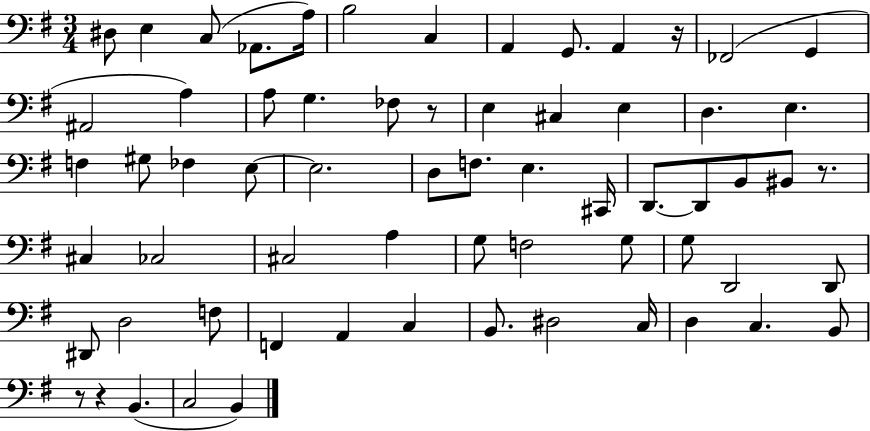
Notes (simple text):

D#3/e E3/q C3/e Ab2/e. A3/s B3/h C3/q A2/q G2/e. A2/q R/s Fb2/h G2/q A#2/h A3/q A3/e G3/q. Fb3/e R/e E3/q C#3/q E3/q D3/q. E3/q. F3/q G#3/e Fb3/q E3/e E3/h. D3/e F3/e. E3/q. C#2/s D2/e. D2/e B2/e B#2/e R/e. C#3/q Cb3/h C#3/h A3/q G3/e F3/h G3/e G3/e D2/h D2/e D#2/e D3/h F3/e F2/q A2/q C3/q B2/e. D#3/h C3/s D3/q C3/q. B2/e R/e R/q B2/q. C3/h B2/q